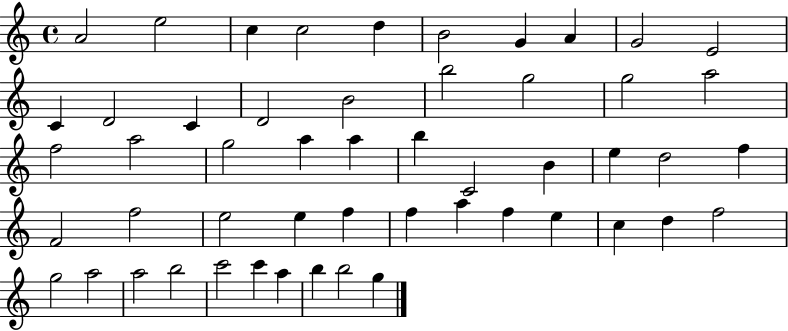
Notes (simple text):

A4/h E5/h C5/q C5/h D5/q B4/h G4/q A4/q G4/h E4/h C4/q D4/h C4/q D4/h B4/h B5/h G5/h G5/h A5/h F5/h A5/h G5/h A5/q A5/q B5/q C4/h B4/q E5/q D5/h F5/q F4/h F5/h E5/h E5/q F5/q F5/q A5/q F5/q E5/q C5/q D5/q F5/h G5/h A5/h A5/h B5/h C6/h C6/q A5/q B5/q B5/h G5/q